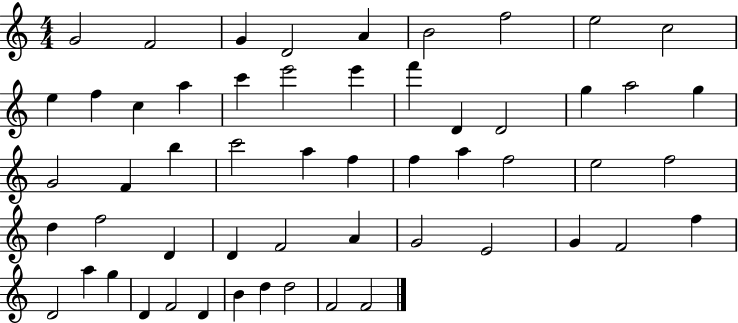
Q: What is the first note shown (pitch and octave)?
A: G4